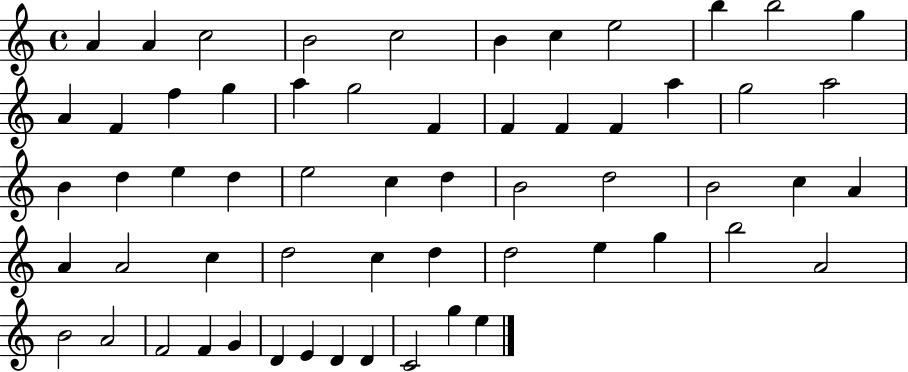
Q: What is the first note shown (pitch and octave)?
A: A4